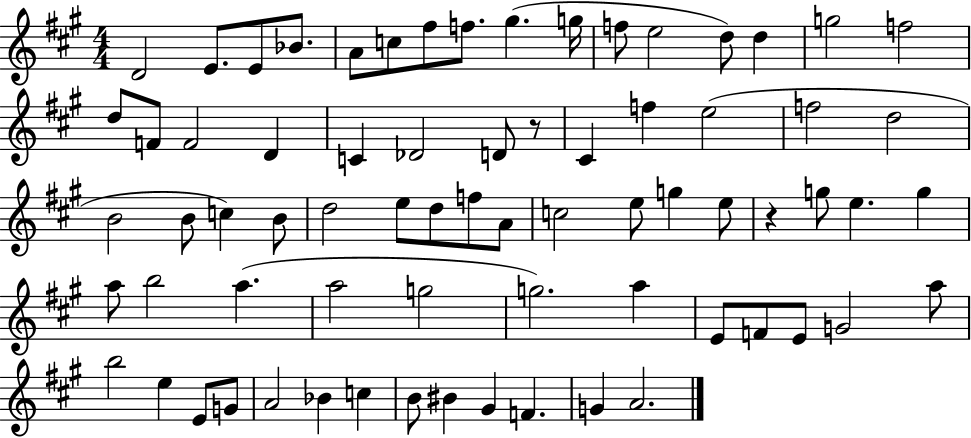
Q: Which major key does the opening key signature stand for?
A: A major